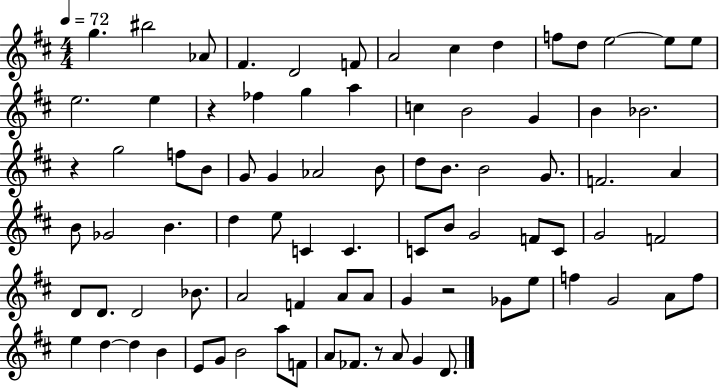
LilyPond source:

{
  \clef treble
  \numericTimeSignature
  \time 4/4
  \key d \major
  \tempo 4 = 72
  g''4. bis''2 aes'8 | fis'4. d'2 f'8 | a'2 cis''4 d''4 | f''8 d''8 e''2~ e''8 e''8 | \break e''2. e''4 | r4 fes''4 g''4 a''4 | c''4 b'2 g'4 | b'4 bes'2. | \break r4 g''2 f''8 b'8 | g'8 g'4 aes'2 b'8 | d''8 b'8. b'2 g'8. | f'2. a'4 | \break b'8 ges'2 b'4. | d''4 e''8 c'4 c'4. | c'8 b'8 g'2 f'8 c'8 | g'2 f'2 | \break d'8 d'8. d'2 bes'8. | a'2 f'4 a'8 a'8 | g'4 r2 ges'8 e''8 | f''4 g'2 a'8 f''8 | \break e''4 d''4~ d''4 b'4 | e'8 g'8 b'2 a''8 f'8 | a'8 fes'8. r8 a'8 g'4 d'8. | \bar "|."
}